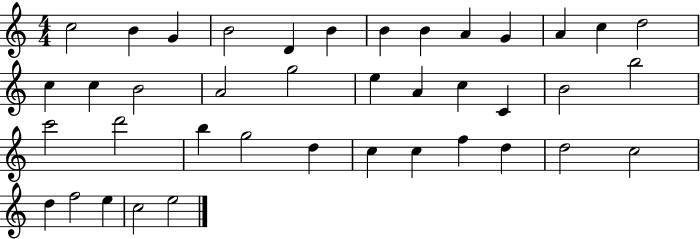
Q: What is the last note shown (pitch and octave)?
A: E5